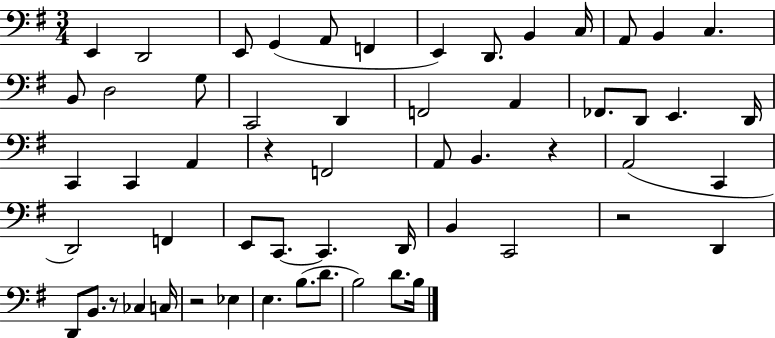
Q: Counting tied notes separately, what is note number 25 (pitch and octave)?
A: C2